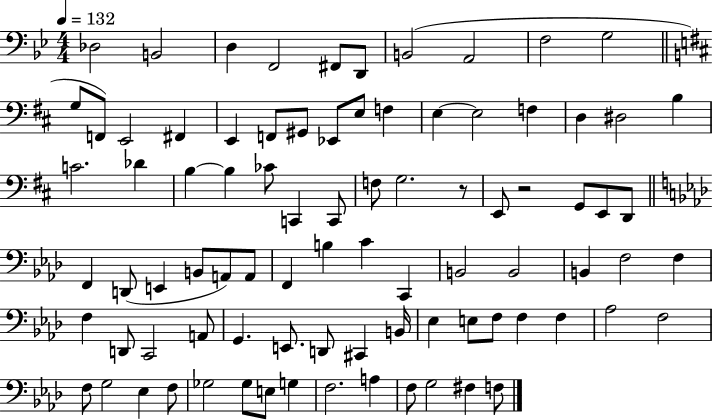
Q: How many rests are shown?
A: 2